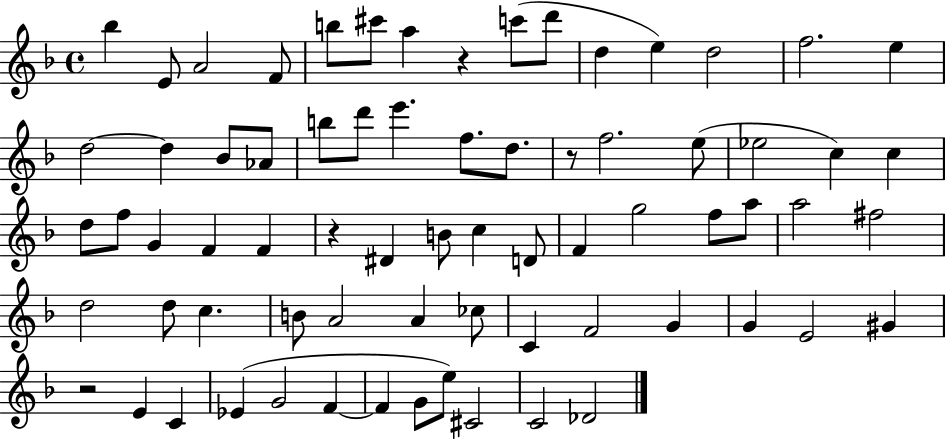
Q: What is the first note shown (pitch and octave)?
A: Bb5